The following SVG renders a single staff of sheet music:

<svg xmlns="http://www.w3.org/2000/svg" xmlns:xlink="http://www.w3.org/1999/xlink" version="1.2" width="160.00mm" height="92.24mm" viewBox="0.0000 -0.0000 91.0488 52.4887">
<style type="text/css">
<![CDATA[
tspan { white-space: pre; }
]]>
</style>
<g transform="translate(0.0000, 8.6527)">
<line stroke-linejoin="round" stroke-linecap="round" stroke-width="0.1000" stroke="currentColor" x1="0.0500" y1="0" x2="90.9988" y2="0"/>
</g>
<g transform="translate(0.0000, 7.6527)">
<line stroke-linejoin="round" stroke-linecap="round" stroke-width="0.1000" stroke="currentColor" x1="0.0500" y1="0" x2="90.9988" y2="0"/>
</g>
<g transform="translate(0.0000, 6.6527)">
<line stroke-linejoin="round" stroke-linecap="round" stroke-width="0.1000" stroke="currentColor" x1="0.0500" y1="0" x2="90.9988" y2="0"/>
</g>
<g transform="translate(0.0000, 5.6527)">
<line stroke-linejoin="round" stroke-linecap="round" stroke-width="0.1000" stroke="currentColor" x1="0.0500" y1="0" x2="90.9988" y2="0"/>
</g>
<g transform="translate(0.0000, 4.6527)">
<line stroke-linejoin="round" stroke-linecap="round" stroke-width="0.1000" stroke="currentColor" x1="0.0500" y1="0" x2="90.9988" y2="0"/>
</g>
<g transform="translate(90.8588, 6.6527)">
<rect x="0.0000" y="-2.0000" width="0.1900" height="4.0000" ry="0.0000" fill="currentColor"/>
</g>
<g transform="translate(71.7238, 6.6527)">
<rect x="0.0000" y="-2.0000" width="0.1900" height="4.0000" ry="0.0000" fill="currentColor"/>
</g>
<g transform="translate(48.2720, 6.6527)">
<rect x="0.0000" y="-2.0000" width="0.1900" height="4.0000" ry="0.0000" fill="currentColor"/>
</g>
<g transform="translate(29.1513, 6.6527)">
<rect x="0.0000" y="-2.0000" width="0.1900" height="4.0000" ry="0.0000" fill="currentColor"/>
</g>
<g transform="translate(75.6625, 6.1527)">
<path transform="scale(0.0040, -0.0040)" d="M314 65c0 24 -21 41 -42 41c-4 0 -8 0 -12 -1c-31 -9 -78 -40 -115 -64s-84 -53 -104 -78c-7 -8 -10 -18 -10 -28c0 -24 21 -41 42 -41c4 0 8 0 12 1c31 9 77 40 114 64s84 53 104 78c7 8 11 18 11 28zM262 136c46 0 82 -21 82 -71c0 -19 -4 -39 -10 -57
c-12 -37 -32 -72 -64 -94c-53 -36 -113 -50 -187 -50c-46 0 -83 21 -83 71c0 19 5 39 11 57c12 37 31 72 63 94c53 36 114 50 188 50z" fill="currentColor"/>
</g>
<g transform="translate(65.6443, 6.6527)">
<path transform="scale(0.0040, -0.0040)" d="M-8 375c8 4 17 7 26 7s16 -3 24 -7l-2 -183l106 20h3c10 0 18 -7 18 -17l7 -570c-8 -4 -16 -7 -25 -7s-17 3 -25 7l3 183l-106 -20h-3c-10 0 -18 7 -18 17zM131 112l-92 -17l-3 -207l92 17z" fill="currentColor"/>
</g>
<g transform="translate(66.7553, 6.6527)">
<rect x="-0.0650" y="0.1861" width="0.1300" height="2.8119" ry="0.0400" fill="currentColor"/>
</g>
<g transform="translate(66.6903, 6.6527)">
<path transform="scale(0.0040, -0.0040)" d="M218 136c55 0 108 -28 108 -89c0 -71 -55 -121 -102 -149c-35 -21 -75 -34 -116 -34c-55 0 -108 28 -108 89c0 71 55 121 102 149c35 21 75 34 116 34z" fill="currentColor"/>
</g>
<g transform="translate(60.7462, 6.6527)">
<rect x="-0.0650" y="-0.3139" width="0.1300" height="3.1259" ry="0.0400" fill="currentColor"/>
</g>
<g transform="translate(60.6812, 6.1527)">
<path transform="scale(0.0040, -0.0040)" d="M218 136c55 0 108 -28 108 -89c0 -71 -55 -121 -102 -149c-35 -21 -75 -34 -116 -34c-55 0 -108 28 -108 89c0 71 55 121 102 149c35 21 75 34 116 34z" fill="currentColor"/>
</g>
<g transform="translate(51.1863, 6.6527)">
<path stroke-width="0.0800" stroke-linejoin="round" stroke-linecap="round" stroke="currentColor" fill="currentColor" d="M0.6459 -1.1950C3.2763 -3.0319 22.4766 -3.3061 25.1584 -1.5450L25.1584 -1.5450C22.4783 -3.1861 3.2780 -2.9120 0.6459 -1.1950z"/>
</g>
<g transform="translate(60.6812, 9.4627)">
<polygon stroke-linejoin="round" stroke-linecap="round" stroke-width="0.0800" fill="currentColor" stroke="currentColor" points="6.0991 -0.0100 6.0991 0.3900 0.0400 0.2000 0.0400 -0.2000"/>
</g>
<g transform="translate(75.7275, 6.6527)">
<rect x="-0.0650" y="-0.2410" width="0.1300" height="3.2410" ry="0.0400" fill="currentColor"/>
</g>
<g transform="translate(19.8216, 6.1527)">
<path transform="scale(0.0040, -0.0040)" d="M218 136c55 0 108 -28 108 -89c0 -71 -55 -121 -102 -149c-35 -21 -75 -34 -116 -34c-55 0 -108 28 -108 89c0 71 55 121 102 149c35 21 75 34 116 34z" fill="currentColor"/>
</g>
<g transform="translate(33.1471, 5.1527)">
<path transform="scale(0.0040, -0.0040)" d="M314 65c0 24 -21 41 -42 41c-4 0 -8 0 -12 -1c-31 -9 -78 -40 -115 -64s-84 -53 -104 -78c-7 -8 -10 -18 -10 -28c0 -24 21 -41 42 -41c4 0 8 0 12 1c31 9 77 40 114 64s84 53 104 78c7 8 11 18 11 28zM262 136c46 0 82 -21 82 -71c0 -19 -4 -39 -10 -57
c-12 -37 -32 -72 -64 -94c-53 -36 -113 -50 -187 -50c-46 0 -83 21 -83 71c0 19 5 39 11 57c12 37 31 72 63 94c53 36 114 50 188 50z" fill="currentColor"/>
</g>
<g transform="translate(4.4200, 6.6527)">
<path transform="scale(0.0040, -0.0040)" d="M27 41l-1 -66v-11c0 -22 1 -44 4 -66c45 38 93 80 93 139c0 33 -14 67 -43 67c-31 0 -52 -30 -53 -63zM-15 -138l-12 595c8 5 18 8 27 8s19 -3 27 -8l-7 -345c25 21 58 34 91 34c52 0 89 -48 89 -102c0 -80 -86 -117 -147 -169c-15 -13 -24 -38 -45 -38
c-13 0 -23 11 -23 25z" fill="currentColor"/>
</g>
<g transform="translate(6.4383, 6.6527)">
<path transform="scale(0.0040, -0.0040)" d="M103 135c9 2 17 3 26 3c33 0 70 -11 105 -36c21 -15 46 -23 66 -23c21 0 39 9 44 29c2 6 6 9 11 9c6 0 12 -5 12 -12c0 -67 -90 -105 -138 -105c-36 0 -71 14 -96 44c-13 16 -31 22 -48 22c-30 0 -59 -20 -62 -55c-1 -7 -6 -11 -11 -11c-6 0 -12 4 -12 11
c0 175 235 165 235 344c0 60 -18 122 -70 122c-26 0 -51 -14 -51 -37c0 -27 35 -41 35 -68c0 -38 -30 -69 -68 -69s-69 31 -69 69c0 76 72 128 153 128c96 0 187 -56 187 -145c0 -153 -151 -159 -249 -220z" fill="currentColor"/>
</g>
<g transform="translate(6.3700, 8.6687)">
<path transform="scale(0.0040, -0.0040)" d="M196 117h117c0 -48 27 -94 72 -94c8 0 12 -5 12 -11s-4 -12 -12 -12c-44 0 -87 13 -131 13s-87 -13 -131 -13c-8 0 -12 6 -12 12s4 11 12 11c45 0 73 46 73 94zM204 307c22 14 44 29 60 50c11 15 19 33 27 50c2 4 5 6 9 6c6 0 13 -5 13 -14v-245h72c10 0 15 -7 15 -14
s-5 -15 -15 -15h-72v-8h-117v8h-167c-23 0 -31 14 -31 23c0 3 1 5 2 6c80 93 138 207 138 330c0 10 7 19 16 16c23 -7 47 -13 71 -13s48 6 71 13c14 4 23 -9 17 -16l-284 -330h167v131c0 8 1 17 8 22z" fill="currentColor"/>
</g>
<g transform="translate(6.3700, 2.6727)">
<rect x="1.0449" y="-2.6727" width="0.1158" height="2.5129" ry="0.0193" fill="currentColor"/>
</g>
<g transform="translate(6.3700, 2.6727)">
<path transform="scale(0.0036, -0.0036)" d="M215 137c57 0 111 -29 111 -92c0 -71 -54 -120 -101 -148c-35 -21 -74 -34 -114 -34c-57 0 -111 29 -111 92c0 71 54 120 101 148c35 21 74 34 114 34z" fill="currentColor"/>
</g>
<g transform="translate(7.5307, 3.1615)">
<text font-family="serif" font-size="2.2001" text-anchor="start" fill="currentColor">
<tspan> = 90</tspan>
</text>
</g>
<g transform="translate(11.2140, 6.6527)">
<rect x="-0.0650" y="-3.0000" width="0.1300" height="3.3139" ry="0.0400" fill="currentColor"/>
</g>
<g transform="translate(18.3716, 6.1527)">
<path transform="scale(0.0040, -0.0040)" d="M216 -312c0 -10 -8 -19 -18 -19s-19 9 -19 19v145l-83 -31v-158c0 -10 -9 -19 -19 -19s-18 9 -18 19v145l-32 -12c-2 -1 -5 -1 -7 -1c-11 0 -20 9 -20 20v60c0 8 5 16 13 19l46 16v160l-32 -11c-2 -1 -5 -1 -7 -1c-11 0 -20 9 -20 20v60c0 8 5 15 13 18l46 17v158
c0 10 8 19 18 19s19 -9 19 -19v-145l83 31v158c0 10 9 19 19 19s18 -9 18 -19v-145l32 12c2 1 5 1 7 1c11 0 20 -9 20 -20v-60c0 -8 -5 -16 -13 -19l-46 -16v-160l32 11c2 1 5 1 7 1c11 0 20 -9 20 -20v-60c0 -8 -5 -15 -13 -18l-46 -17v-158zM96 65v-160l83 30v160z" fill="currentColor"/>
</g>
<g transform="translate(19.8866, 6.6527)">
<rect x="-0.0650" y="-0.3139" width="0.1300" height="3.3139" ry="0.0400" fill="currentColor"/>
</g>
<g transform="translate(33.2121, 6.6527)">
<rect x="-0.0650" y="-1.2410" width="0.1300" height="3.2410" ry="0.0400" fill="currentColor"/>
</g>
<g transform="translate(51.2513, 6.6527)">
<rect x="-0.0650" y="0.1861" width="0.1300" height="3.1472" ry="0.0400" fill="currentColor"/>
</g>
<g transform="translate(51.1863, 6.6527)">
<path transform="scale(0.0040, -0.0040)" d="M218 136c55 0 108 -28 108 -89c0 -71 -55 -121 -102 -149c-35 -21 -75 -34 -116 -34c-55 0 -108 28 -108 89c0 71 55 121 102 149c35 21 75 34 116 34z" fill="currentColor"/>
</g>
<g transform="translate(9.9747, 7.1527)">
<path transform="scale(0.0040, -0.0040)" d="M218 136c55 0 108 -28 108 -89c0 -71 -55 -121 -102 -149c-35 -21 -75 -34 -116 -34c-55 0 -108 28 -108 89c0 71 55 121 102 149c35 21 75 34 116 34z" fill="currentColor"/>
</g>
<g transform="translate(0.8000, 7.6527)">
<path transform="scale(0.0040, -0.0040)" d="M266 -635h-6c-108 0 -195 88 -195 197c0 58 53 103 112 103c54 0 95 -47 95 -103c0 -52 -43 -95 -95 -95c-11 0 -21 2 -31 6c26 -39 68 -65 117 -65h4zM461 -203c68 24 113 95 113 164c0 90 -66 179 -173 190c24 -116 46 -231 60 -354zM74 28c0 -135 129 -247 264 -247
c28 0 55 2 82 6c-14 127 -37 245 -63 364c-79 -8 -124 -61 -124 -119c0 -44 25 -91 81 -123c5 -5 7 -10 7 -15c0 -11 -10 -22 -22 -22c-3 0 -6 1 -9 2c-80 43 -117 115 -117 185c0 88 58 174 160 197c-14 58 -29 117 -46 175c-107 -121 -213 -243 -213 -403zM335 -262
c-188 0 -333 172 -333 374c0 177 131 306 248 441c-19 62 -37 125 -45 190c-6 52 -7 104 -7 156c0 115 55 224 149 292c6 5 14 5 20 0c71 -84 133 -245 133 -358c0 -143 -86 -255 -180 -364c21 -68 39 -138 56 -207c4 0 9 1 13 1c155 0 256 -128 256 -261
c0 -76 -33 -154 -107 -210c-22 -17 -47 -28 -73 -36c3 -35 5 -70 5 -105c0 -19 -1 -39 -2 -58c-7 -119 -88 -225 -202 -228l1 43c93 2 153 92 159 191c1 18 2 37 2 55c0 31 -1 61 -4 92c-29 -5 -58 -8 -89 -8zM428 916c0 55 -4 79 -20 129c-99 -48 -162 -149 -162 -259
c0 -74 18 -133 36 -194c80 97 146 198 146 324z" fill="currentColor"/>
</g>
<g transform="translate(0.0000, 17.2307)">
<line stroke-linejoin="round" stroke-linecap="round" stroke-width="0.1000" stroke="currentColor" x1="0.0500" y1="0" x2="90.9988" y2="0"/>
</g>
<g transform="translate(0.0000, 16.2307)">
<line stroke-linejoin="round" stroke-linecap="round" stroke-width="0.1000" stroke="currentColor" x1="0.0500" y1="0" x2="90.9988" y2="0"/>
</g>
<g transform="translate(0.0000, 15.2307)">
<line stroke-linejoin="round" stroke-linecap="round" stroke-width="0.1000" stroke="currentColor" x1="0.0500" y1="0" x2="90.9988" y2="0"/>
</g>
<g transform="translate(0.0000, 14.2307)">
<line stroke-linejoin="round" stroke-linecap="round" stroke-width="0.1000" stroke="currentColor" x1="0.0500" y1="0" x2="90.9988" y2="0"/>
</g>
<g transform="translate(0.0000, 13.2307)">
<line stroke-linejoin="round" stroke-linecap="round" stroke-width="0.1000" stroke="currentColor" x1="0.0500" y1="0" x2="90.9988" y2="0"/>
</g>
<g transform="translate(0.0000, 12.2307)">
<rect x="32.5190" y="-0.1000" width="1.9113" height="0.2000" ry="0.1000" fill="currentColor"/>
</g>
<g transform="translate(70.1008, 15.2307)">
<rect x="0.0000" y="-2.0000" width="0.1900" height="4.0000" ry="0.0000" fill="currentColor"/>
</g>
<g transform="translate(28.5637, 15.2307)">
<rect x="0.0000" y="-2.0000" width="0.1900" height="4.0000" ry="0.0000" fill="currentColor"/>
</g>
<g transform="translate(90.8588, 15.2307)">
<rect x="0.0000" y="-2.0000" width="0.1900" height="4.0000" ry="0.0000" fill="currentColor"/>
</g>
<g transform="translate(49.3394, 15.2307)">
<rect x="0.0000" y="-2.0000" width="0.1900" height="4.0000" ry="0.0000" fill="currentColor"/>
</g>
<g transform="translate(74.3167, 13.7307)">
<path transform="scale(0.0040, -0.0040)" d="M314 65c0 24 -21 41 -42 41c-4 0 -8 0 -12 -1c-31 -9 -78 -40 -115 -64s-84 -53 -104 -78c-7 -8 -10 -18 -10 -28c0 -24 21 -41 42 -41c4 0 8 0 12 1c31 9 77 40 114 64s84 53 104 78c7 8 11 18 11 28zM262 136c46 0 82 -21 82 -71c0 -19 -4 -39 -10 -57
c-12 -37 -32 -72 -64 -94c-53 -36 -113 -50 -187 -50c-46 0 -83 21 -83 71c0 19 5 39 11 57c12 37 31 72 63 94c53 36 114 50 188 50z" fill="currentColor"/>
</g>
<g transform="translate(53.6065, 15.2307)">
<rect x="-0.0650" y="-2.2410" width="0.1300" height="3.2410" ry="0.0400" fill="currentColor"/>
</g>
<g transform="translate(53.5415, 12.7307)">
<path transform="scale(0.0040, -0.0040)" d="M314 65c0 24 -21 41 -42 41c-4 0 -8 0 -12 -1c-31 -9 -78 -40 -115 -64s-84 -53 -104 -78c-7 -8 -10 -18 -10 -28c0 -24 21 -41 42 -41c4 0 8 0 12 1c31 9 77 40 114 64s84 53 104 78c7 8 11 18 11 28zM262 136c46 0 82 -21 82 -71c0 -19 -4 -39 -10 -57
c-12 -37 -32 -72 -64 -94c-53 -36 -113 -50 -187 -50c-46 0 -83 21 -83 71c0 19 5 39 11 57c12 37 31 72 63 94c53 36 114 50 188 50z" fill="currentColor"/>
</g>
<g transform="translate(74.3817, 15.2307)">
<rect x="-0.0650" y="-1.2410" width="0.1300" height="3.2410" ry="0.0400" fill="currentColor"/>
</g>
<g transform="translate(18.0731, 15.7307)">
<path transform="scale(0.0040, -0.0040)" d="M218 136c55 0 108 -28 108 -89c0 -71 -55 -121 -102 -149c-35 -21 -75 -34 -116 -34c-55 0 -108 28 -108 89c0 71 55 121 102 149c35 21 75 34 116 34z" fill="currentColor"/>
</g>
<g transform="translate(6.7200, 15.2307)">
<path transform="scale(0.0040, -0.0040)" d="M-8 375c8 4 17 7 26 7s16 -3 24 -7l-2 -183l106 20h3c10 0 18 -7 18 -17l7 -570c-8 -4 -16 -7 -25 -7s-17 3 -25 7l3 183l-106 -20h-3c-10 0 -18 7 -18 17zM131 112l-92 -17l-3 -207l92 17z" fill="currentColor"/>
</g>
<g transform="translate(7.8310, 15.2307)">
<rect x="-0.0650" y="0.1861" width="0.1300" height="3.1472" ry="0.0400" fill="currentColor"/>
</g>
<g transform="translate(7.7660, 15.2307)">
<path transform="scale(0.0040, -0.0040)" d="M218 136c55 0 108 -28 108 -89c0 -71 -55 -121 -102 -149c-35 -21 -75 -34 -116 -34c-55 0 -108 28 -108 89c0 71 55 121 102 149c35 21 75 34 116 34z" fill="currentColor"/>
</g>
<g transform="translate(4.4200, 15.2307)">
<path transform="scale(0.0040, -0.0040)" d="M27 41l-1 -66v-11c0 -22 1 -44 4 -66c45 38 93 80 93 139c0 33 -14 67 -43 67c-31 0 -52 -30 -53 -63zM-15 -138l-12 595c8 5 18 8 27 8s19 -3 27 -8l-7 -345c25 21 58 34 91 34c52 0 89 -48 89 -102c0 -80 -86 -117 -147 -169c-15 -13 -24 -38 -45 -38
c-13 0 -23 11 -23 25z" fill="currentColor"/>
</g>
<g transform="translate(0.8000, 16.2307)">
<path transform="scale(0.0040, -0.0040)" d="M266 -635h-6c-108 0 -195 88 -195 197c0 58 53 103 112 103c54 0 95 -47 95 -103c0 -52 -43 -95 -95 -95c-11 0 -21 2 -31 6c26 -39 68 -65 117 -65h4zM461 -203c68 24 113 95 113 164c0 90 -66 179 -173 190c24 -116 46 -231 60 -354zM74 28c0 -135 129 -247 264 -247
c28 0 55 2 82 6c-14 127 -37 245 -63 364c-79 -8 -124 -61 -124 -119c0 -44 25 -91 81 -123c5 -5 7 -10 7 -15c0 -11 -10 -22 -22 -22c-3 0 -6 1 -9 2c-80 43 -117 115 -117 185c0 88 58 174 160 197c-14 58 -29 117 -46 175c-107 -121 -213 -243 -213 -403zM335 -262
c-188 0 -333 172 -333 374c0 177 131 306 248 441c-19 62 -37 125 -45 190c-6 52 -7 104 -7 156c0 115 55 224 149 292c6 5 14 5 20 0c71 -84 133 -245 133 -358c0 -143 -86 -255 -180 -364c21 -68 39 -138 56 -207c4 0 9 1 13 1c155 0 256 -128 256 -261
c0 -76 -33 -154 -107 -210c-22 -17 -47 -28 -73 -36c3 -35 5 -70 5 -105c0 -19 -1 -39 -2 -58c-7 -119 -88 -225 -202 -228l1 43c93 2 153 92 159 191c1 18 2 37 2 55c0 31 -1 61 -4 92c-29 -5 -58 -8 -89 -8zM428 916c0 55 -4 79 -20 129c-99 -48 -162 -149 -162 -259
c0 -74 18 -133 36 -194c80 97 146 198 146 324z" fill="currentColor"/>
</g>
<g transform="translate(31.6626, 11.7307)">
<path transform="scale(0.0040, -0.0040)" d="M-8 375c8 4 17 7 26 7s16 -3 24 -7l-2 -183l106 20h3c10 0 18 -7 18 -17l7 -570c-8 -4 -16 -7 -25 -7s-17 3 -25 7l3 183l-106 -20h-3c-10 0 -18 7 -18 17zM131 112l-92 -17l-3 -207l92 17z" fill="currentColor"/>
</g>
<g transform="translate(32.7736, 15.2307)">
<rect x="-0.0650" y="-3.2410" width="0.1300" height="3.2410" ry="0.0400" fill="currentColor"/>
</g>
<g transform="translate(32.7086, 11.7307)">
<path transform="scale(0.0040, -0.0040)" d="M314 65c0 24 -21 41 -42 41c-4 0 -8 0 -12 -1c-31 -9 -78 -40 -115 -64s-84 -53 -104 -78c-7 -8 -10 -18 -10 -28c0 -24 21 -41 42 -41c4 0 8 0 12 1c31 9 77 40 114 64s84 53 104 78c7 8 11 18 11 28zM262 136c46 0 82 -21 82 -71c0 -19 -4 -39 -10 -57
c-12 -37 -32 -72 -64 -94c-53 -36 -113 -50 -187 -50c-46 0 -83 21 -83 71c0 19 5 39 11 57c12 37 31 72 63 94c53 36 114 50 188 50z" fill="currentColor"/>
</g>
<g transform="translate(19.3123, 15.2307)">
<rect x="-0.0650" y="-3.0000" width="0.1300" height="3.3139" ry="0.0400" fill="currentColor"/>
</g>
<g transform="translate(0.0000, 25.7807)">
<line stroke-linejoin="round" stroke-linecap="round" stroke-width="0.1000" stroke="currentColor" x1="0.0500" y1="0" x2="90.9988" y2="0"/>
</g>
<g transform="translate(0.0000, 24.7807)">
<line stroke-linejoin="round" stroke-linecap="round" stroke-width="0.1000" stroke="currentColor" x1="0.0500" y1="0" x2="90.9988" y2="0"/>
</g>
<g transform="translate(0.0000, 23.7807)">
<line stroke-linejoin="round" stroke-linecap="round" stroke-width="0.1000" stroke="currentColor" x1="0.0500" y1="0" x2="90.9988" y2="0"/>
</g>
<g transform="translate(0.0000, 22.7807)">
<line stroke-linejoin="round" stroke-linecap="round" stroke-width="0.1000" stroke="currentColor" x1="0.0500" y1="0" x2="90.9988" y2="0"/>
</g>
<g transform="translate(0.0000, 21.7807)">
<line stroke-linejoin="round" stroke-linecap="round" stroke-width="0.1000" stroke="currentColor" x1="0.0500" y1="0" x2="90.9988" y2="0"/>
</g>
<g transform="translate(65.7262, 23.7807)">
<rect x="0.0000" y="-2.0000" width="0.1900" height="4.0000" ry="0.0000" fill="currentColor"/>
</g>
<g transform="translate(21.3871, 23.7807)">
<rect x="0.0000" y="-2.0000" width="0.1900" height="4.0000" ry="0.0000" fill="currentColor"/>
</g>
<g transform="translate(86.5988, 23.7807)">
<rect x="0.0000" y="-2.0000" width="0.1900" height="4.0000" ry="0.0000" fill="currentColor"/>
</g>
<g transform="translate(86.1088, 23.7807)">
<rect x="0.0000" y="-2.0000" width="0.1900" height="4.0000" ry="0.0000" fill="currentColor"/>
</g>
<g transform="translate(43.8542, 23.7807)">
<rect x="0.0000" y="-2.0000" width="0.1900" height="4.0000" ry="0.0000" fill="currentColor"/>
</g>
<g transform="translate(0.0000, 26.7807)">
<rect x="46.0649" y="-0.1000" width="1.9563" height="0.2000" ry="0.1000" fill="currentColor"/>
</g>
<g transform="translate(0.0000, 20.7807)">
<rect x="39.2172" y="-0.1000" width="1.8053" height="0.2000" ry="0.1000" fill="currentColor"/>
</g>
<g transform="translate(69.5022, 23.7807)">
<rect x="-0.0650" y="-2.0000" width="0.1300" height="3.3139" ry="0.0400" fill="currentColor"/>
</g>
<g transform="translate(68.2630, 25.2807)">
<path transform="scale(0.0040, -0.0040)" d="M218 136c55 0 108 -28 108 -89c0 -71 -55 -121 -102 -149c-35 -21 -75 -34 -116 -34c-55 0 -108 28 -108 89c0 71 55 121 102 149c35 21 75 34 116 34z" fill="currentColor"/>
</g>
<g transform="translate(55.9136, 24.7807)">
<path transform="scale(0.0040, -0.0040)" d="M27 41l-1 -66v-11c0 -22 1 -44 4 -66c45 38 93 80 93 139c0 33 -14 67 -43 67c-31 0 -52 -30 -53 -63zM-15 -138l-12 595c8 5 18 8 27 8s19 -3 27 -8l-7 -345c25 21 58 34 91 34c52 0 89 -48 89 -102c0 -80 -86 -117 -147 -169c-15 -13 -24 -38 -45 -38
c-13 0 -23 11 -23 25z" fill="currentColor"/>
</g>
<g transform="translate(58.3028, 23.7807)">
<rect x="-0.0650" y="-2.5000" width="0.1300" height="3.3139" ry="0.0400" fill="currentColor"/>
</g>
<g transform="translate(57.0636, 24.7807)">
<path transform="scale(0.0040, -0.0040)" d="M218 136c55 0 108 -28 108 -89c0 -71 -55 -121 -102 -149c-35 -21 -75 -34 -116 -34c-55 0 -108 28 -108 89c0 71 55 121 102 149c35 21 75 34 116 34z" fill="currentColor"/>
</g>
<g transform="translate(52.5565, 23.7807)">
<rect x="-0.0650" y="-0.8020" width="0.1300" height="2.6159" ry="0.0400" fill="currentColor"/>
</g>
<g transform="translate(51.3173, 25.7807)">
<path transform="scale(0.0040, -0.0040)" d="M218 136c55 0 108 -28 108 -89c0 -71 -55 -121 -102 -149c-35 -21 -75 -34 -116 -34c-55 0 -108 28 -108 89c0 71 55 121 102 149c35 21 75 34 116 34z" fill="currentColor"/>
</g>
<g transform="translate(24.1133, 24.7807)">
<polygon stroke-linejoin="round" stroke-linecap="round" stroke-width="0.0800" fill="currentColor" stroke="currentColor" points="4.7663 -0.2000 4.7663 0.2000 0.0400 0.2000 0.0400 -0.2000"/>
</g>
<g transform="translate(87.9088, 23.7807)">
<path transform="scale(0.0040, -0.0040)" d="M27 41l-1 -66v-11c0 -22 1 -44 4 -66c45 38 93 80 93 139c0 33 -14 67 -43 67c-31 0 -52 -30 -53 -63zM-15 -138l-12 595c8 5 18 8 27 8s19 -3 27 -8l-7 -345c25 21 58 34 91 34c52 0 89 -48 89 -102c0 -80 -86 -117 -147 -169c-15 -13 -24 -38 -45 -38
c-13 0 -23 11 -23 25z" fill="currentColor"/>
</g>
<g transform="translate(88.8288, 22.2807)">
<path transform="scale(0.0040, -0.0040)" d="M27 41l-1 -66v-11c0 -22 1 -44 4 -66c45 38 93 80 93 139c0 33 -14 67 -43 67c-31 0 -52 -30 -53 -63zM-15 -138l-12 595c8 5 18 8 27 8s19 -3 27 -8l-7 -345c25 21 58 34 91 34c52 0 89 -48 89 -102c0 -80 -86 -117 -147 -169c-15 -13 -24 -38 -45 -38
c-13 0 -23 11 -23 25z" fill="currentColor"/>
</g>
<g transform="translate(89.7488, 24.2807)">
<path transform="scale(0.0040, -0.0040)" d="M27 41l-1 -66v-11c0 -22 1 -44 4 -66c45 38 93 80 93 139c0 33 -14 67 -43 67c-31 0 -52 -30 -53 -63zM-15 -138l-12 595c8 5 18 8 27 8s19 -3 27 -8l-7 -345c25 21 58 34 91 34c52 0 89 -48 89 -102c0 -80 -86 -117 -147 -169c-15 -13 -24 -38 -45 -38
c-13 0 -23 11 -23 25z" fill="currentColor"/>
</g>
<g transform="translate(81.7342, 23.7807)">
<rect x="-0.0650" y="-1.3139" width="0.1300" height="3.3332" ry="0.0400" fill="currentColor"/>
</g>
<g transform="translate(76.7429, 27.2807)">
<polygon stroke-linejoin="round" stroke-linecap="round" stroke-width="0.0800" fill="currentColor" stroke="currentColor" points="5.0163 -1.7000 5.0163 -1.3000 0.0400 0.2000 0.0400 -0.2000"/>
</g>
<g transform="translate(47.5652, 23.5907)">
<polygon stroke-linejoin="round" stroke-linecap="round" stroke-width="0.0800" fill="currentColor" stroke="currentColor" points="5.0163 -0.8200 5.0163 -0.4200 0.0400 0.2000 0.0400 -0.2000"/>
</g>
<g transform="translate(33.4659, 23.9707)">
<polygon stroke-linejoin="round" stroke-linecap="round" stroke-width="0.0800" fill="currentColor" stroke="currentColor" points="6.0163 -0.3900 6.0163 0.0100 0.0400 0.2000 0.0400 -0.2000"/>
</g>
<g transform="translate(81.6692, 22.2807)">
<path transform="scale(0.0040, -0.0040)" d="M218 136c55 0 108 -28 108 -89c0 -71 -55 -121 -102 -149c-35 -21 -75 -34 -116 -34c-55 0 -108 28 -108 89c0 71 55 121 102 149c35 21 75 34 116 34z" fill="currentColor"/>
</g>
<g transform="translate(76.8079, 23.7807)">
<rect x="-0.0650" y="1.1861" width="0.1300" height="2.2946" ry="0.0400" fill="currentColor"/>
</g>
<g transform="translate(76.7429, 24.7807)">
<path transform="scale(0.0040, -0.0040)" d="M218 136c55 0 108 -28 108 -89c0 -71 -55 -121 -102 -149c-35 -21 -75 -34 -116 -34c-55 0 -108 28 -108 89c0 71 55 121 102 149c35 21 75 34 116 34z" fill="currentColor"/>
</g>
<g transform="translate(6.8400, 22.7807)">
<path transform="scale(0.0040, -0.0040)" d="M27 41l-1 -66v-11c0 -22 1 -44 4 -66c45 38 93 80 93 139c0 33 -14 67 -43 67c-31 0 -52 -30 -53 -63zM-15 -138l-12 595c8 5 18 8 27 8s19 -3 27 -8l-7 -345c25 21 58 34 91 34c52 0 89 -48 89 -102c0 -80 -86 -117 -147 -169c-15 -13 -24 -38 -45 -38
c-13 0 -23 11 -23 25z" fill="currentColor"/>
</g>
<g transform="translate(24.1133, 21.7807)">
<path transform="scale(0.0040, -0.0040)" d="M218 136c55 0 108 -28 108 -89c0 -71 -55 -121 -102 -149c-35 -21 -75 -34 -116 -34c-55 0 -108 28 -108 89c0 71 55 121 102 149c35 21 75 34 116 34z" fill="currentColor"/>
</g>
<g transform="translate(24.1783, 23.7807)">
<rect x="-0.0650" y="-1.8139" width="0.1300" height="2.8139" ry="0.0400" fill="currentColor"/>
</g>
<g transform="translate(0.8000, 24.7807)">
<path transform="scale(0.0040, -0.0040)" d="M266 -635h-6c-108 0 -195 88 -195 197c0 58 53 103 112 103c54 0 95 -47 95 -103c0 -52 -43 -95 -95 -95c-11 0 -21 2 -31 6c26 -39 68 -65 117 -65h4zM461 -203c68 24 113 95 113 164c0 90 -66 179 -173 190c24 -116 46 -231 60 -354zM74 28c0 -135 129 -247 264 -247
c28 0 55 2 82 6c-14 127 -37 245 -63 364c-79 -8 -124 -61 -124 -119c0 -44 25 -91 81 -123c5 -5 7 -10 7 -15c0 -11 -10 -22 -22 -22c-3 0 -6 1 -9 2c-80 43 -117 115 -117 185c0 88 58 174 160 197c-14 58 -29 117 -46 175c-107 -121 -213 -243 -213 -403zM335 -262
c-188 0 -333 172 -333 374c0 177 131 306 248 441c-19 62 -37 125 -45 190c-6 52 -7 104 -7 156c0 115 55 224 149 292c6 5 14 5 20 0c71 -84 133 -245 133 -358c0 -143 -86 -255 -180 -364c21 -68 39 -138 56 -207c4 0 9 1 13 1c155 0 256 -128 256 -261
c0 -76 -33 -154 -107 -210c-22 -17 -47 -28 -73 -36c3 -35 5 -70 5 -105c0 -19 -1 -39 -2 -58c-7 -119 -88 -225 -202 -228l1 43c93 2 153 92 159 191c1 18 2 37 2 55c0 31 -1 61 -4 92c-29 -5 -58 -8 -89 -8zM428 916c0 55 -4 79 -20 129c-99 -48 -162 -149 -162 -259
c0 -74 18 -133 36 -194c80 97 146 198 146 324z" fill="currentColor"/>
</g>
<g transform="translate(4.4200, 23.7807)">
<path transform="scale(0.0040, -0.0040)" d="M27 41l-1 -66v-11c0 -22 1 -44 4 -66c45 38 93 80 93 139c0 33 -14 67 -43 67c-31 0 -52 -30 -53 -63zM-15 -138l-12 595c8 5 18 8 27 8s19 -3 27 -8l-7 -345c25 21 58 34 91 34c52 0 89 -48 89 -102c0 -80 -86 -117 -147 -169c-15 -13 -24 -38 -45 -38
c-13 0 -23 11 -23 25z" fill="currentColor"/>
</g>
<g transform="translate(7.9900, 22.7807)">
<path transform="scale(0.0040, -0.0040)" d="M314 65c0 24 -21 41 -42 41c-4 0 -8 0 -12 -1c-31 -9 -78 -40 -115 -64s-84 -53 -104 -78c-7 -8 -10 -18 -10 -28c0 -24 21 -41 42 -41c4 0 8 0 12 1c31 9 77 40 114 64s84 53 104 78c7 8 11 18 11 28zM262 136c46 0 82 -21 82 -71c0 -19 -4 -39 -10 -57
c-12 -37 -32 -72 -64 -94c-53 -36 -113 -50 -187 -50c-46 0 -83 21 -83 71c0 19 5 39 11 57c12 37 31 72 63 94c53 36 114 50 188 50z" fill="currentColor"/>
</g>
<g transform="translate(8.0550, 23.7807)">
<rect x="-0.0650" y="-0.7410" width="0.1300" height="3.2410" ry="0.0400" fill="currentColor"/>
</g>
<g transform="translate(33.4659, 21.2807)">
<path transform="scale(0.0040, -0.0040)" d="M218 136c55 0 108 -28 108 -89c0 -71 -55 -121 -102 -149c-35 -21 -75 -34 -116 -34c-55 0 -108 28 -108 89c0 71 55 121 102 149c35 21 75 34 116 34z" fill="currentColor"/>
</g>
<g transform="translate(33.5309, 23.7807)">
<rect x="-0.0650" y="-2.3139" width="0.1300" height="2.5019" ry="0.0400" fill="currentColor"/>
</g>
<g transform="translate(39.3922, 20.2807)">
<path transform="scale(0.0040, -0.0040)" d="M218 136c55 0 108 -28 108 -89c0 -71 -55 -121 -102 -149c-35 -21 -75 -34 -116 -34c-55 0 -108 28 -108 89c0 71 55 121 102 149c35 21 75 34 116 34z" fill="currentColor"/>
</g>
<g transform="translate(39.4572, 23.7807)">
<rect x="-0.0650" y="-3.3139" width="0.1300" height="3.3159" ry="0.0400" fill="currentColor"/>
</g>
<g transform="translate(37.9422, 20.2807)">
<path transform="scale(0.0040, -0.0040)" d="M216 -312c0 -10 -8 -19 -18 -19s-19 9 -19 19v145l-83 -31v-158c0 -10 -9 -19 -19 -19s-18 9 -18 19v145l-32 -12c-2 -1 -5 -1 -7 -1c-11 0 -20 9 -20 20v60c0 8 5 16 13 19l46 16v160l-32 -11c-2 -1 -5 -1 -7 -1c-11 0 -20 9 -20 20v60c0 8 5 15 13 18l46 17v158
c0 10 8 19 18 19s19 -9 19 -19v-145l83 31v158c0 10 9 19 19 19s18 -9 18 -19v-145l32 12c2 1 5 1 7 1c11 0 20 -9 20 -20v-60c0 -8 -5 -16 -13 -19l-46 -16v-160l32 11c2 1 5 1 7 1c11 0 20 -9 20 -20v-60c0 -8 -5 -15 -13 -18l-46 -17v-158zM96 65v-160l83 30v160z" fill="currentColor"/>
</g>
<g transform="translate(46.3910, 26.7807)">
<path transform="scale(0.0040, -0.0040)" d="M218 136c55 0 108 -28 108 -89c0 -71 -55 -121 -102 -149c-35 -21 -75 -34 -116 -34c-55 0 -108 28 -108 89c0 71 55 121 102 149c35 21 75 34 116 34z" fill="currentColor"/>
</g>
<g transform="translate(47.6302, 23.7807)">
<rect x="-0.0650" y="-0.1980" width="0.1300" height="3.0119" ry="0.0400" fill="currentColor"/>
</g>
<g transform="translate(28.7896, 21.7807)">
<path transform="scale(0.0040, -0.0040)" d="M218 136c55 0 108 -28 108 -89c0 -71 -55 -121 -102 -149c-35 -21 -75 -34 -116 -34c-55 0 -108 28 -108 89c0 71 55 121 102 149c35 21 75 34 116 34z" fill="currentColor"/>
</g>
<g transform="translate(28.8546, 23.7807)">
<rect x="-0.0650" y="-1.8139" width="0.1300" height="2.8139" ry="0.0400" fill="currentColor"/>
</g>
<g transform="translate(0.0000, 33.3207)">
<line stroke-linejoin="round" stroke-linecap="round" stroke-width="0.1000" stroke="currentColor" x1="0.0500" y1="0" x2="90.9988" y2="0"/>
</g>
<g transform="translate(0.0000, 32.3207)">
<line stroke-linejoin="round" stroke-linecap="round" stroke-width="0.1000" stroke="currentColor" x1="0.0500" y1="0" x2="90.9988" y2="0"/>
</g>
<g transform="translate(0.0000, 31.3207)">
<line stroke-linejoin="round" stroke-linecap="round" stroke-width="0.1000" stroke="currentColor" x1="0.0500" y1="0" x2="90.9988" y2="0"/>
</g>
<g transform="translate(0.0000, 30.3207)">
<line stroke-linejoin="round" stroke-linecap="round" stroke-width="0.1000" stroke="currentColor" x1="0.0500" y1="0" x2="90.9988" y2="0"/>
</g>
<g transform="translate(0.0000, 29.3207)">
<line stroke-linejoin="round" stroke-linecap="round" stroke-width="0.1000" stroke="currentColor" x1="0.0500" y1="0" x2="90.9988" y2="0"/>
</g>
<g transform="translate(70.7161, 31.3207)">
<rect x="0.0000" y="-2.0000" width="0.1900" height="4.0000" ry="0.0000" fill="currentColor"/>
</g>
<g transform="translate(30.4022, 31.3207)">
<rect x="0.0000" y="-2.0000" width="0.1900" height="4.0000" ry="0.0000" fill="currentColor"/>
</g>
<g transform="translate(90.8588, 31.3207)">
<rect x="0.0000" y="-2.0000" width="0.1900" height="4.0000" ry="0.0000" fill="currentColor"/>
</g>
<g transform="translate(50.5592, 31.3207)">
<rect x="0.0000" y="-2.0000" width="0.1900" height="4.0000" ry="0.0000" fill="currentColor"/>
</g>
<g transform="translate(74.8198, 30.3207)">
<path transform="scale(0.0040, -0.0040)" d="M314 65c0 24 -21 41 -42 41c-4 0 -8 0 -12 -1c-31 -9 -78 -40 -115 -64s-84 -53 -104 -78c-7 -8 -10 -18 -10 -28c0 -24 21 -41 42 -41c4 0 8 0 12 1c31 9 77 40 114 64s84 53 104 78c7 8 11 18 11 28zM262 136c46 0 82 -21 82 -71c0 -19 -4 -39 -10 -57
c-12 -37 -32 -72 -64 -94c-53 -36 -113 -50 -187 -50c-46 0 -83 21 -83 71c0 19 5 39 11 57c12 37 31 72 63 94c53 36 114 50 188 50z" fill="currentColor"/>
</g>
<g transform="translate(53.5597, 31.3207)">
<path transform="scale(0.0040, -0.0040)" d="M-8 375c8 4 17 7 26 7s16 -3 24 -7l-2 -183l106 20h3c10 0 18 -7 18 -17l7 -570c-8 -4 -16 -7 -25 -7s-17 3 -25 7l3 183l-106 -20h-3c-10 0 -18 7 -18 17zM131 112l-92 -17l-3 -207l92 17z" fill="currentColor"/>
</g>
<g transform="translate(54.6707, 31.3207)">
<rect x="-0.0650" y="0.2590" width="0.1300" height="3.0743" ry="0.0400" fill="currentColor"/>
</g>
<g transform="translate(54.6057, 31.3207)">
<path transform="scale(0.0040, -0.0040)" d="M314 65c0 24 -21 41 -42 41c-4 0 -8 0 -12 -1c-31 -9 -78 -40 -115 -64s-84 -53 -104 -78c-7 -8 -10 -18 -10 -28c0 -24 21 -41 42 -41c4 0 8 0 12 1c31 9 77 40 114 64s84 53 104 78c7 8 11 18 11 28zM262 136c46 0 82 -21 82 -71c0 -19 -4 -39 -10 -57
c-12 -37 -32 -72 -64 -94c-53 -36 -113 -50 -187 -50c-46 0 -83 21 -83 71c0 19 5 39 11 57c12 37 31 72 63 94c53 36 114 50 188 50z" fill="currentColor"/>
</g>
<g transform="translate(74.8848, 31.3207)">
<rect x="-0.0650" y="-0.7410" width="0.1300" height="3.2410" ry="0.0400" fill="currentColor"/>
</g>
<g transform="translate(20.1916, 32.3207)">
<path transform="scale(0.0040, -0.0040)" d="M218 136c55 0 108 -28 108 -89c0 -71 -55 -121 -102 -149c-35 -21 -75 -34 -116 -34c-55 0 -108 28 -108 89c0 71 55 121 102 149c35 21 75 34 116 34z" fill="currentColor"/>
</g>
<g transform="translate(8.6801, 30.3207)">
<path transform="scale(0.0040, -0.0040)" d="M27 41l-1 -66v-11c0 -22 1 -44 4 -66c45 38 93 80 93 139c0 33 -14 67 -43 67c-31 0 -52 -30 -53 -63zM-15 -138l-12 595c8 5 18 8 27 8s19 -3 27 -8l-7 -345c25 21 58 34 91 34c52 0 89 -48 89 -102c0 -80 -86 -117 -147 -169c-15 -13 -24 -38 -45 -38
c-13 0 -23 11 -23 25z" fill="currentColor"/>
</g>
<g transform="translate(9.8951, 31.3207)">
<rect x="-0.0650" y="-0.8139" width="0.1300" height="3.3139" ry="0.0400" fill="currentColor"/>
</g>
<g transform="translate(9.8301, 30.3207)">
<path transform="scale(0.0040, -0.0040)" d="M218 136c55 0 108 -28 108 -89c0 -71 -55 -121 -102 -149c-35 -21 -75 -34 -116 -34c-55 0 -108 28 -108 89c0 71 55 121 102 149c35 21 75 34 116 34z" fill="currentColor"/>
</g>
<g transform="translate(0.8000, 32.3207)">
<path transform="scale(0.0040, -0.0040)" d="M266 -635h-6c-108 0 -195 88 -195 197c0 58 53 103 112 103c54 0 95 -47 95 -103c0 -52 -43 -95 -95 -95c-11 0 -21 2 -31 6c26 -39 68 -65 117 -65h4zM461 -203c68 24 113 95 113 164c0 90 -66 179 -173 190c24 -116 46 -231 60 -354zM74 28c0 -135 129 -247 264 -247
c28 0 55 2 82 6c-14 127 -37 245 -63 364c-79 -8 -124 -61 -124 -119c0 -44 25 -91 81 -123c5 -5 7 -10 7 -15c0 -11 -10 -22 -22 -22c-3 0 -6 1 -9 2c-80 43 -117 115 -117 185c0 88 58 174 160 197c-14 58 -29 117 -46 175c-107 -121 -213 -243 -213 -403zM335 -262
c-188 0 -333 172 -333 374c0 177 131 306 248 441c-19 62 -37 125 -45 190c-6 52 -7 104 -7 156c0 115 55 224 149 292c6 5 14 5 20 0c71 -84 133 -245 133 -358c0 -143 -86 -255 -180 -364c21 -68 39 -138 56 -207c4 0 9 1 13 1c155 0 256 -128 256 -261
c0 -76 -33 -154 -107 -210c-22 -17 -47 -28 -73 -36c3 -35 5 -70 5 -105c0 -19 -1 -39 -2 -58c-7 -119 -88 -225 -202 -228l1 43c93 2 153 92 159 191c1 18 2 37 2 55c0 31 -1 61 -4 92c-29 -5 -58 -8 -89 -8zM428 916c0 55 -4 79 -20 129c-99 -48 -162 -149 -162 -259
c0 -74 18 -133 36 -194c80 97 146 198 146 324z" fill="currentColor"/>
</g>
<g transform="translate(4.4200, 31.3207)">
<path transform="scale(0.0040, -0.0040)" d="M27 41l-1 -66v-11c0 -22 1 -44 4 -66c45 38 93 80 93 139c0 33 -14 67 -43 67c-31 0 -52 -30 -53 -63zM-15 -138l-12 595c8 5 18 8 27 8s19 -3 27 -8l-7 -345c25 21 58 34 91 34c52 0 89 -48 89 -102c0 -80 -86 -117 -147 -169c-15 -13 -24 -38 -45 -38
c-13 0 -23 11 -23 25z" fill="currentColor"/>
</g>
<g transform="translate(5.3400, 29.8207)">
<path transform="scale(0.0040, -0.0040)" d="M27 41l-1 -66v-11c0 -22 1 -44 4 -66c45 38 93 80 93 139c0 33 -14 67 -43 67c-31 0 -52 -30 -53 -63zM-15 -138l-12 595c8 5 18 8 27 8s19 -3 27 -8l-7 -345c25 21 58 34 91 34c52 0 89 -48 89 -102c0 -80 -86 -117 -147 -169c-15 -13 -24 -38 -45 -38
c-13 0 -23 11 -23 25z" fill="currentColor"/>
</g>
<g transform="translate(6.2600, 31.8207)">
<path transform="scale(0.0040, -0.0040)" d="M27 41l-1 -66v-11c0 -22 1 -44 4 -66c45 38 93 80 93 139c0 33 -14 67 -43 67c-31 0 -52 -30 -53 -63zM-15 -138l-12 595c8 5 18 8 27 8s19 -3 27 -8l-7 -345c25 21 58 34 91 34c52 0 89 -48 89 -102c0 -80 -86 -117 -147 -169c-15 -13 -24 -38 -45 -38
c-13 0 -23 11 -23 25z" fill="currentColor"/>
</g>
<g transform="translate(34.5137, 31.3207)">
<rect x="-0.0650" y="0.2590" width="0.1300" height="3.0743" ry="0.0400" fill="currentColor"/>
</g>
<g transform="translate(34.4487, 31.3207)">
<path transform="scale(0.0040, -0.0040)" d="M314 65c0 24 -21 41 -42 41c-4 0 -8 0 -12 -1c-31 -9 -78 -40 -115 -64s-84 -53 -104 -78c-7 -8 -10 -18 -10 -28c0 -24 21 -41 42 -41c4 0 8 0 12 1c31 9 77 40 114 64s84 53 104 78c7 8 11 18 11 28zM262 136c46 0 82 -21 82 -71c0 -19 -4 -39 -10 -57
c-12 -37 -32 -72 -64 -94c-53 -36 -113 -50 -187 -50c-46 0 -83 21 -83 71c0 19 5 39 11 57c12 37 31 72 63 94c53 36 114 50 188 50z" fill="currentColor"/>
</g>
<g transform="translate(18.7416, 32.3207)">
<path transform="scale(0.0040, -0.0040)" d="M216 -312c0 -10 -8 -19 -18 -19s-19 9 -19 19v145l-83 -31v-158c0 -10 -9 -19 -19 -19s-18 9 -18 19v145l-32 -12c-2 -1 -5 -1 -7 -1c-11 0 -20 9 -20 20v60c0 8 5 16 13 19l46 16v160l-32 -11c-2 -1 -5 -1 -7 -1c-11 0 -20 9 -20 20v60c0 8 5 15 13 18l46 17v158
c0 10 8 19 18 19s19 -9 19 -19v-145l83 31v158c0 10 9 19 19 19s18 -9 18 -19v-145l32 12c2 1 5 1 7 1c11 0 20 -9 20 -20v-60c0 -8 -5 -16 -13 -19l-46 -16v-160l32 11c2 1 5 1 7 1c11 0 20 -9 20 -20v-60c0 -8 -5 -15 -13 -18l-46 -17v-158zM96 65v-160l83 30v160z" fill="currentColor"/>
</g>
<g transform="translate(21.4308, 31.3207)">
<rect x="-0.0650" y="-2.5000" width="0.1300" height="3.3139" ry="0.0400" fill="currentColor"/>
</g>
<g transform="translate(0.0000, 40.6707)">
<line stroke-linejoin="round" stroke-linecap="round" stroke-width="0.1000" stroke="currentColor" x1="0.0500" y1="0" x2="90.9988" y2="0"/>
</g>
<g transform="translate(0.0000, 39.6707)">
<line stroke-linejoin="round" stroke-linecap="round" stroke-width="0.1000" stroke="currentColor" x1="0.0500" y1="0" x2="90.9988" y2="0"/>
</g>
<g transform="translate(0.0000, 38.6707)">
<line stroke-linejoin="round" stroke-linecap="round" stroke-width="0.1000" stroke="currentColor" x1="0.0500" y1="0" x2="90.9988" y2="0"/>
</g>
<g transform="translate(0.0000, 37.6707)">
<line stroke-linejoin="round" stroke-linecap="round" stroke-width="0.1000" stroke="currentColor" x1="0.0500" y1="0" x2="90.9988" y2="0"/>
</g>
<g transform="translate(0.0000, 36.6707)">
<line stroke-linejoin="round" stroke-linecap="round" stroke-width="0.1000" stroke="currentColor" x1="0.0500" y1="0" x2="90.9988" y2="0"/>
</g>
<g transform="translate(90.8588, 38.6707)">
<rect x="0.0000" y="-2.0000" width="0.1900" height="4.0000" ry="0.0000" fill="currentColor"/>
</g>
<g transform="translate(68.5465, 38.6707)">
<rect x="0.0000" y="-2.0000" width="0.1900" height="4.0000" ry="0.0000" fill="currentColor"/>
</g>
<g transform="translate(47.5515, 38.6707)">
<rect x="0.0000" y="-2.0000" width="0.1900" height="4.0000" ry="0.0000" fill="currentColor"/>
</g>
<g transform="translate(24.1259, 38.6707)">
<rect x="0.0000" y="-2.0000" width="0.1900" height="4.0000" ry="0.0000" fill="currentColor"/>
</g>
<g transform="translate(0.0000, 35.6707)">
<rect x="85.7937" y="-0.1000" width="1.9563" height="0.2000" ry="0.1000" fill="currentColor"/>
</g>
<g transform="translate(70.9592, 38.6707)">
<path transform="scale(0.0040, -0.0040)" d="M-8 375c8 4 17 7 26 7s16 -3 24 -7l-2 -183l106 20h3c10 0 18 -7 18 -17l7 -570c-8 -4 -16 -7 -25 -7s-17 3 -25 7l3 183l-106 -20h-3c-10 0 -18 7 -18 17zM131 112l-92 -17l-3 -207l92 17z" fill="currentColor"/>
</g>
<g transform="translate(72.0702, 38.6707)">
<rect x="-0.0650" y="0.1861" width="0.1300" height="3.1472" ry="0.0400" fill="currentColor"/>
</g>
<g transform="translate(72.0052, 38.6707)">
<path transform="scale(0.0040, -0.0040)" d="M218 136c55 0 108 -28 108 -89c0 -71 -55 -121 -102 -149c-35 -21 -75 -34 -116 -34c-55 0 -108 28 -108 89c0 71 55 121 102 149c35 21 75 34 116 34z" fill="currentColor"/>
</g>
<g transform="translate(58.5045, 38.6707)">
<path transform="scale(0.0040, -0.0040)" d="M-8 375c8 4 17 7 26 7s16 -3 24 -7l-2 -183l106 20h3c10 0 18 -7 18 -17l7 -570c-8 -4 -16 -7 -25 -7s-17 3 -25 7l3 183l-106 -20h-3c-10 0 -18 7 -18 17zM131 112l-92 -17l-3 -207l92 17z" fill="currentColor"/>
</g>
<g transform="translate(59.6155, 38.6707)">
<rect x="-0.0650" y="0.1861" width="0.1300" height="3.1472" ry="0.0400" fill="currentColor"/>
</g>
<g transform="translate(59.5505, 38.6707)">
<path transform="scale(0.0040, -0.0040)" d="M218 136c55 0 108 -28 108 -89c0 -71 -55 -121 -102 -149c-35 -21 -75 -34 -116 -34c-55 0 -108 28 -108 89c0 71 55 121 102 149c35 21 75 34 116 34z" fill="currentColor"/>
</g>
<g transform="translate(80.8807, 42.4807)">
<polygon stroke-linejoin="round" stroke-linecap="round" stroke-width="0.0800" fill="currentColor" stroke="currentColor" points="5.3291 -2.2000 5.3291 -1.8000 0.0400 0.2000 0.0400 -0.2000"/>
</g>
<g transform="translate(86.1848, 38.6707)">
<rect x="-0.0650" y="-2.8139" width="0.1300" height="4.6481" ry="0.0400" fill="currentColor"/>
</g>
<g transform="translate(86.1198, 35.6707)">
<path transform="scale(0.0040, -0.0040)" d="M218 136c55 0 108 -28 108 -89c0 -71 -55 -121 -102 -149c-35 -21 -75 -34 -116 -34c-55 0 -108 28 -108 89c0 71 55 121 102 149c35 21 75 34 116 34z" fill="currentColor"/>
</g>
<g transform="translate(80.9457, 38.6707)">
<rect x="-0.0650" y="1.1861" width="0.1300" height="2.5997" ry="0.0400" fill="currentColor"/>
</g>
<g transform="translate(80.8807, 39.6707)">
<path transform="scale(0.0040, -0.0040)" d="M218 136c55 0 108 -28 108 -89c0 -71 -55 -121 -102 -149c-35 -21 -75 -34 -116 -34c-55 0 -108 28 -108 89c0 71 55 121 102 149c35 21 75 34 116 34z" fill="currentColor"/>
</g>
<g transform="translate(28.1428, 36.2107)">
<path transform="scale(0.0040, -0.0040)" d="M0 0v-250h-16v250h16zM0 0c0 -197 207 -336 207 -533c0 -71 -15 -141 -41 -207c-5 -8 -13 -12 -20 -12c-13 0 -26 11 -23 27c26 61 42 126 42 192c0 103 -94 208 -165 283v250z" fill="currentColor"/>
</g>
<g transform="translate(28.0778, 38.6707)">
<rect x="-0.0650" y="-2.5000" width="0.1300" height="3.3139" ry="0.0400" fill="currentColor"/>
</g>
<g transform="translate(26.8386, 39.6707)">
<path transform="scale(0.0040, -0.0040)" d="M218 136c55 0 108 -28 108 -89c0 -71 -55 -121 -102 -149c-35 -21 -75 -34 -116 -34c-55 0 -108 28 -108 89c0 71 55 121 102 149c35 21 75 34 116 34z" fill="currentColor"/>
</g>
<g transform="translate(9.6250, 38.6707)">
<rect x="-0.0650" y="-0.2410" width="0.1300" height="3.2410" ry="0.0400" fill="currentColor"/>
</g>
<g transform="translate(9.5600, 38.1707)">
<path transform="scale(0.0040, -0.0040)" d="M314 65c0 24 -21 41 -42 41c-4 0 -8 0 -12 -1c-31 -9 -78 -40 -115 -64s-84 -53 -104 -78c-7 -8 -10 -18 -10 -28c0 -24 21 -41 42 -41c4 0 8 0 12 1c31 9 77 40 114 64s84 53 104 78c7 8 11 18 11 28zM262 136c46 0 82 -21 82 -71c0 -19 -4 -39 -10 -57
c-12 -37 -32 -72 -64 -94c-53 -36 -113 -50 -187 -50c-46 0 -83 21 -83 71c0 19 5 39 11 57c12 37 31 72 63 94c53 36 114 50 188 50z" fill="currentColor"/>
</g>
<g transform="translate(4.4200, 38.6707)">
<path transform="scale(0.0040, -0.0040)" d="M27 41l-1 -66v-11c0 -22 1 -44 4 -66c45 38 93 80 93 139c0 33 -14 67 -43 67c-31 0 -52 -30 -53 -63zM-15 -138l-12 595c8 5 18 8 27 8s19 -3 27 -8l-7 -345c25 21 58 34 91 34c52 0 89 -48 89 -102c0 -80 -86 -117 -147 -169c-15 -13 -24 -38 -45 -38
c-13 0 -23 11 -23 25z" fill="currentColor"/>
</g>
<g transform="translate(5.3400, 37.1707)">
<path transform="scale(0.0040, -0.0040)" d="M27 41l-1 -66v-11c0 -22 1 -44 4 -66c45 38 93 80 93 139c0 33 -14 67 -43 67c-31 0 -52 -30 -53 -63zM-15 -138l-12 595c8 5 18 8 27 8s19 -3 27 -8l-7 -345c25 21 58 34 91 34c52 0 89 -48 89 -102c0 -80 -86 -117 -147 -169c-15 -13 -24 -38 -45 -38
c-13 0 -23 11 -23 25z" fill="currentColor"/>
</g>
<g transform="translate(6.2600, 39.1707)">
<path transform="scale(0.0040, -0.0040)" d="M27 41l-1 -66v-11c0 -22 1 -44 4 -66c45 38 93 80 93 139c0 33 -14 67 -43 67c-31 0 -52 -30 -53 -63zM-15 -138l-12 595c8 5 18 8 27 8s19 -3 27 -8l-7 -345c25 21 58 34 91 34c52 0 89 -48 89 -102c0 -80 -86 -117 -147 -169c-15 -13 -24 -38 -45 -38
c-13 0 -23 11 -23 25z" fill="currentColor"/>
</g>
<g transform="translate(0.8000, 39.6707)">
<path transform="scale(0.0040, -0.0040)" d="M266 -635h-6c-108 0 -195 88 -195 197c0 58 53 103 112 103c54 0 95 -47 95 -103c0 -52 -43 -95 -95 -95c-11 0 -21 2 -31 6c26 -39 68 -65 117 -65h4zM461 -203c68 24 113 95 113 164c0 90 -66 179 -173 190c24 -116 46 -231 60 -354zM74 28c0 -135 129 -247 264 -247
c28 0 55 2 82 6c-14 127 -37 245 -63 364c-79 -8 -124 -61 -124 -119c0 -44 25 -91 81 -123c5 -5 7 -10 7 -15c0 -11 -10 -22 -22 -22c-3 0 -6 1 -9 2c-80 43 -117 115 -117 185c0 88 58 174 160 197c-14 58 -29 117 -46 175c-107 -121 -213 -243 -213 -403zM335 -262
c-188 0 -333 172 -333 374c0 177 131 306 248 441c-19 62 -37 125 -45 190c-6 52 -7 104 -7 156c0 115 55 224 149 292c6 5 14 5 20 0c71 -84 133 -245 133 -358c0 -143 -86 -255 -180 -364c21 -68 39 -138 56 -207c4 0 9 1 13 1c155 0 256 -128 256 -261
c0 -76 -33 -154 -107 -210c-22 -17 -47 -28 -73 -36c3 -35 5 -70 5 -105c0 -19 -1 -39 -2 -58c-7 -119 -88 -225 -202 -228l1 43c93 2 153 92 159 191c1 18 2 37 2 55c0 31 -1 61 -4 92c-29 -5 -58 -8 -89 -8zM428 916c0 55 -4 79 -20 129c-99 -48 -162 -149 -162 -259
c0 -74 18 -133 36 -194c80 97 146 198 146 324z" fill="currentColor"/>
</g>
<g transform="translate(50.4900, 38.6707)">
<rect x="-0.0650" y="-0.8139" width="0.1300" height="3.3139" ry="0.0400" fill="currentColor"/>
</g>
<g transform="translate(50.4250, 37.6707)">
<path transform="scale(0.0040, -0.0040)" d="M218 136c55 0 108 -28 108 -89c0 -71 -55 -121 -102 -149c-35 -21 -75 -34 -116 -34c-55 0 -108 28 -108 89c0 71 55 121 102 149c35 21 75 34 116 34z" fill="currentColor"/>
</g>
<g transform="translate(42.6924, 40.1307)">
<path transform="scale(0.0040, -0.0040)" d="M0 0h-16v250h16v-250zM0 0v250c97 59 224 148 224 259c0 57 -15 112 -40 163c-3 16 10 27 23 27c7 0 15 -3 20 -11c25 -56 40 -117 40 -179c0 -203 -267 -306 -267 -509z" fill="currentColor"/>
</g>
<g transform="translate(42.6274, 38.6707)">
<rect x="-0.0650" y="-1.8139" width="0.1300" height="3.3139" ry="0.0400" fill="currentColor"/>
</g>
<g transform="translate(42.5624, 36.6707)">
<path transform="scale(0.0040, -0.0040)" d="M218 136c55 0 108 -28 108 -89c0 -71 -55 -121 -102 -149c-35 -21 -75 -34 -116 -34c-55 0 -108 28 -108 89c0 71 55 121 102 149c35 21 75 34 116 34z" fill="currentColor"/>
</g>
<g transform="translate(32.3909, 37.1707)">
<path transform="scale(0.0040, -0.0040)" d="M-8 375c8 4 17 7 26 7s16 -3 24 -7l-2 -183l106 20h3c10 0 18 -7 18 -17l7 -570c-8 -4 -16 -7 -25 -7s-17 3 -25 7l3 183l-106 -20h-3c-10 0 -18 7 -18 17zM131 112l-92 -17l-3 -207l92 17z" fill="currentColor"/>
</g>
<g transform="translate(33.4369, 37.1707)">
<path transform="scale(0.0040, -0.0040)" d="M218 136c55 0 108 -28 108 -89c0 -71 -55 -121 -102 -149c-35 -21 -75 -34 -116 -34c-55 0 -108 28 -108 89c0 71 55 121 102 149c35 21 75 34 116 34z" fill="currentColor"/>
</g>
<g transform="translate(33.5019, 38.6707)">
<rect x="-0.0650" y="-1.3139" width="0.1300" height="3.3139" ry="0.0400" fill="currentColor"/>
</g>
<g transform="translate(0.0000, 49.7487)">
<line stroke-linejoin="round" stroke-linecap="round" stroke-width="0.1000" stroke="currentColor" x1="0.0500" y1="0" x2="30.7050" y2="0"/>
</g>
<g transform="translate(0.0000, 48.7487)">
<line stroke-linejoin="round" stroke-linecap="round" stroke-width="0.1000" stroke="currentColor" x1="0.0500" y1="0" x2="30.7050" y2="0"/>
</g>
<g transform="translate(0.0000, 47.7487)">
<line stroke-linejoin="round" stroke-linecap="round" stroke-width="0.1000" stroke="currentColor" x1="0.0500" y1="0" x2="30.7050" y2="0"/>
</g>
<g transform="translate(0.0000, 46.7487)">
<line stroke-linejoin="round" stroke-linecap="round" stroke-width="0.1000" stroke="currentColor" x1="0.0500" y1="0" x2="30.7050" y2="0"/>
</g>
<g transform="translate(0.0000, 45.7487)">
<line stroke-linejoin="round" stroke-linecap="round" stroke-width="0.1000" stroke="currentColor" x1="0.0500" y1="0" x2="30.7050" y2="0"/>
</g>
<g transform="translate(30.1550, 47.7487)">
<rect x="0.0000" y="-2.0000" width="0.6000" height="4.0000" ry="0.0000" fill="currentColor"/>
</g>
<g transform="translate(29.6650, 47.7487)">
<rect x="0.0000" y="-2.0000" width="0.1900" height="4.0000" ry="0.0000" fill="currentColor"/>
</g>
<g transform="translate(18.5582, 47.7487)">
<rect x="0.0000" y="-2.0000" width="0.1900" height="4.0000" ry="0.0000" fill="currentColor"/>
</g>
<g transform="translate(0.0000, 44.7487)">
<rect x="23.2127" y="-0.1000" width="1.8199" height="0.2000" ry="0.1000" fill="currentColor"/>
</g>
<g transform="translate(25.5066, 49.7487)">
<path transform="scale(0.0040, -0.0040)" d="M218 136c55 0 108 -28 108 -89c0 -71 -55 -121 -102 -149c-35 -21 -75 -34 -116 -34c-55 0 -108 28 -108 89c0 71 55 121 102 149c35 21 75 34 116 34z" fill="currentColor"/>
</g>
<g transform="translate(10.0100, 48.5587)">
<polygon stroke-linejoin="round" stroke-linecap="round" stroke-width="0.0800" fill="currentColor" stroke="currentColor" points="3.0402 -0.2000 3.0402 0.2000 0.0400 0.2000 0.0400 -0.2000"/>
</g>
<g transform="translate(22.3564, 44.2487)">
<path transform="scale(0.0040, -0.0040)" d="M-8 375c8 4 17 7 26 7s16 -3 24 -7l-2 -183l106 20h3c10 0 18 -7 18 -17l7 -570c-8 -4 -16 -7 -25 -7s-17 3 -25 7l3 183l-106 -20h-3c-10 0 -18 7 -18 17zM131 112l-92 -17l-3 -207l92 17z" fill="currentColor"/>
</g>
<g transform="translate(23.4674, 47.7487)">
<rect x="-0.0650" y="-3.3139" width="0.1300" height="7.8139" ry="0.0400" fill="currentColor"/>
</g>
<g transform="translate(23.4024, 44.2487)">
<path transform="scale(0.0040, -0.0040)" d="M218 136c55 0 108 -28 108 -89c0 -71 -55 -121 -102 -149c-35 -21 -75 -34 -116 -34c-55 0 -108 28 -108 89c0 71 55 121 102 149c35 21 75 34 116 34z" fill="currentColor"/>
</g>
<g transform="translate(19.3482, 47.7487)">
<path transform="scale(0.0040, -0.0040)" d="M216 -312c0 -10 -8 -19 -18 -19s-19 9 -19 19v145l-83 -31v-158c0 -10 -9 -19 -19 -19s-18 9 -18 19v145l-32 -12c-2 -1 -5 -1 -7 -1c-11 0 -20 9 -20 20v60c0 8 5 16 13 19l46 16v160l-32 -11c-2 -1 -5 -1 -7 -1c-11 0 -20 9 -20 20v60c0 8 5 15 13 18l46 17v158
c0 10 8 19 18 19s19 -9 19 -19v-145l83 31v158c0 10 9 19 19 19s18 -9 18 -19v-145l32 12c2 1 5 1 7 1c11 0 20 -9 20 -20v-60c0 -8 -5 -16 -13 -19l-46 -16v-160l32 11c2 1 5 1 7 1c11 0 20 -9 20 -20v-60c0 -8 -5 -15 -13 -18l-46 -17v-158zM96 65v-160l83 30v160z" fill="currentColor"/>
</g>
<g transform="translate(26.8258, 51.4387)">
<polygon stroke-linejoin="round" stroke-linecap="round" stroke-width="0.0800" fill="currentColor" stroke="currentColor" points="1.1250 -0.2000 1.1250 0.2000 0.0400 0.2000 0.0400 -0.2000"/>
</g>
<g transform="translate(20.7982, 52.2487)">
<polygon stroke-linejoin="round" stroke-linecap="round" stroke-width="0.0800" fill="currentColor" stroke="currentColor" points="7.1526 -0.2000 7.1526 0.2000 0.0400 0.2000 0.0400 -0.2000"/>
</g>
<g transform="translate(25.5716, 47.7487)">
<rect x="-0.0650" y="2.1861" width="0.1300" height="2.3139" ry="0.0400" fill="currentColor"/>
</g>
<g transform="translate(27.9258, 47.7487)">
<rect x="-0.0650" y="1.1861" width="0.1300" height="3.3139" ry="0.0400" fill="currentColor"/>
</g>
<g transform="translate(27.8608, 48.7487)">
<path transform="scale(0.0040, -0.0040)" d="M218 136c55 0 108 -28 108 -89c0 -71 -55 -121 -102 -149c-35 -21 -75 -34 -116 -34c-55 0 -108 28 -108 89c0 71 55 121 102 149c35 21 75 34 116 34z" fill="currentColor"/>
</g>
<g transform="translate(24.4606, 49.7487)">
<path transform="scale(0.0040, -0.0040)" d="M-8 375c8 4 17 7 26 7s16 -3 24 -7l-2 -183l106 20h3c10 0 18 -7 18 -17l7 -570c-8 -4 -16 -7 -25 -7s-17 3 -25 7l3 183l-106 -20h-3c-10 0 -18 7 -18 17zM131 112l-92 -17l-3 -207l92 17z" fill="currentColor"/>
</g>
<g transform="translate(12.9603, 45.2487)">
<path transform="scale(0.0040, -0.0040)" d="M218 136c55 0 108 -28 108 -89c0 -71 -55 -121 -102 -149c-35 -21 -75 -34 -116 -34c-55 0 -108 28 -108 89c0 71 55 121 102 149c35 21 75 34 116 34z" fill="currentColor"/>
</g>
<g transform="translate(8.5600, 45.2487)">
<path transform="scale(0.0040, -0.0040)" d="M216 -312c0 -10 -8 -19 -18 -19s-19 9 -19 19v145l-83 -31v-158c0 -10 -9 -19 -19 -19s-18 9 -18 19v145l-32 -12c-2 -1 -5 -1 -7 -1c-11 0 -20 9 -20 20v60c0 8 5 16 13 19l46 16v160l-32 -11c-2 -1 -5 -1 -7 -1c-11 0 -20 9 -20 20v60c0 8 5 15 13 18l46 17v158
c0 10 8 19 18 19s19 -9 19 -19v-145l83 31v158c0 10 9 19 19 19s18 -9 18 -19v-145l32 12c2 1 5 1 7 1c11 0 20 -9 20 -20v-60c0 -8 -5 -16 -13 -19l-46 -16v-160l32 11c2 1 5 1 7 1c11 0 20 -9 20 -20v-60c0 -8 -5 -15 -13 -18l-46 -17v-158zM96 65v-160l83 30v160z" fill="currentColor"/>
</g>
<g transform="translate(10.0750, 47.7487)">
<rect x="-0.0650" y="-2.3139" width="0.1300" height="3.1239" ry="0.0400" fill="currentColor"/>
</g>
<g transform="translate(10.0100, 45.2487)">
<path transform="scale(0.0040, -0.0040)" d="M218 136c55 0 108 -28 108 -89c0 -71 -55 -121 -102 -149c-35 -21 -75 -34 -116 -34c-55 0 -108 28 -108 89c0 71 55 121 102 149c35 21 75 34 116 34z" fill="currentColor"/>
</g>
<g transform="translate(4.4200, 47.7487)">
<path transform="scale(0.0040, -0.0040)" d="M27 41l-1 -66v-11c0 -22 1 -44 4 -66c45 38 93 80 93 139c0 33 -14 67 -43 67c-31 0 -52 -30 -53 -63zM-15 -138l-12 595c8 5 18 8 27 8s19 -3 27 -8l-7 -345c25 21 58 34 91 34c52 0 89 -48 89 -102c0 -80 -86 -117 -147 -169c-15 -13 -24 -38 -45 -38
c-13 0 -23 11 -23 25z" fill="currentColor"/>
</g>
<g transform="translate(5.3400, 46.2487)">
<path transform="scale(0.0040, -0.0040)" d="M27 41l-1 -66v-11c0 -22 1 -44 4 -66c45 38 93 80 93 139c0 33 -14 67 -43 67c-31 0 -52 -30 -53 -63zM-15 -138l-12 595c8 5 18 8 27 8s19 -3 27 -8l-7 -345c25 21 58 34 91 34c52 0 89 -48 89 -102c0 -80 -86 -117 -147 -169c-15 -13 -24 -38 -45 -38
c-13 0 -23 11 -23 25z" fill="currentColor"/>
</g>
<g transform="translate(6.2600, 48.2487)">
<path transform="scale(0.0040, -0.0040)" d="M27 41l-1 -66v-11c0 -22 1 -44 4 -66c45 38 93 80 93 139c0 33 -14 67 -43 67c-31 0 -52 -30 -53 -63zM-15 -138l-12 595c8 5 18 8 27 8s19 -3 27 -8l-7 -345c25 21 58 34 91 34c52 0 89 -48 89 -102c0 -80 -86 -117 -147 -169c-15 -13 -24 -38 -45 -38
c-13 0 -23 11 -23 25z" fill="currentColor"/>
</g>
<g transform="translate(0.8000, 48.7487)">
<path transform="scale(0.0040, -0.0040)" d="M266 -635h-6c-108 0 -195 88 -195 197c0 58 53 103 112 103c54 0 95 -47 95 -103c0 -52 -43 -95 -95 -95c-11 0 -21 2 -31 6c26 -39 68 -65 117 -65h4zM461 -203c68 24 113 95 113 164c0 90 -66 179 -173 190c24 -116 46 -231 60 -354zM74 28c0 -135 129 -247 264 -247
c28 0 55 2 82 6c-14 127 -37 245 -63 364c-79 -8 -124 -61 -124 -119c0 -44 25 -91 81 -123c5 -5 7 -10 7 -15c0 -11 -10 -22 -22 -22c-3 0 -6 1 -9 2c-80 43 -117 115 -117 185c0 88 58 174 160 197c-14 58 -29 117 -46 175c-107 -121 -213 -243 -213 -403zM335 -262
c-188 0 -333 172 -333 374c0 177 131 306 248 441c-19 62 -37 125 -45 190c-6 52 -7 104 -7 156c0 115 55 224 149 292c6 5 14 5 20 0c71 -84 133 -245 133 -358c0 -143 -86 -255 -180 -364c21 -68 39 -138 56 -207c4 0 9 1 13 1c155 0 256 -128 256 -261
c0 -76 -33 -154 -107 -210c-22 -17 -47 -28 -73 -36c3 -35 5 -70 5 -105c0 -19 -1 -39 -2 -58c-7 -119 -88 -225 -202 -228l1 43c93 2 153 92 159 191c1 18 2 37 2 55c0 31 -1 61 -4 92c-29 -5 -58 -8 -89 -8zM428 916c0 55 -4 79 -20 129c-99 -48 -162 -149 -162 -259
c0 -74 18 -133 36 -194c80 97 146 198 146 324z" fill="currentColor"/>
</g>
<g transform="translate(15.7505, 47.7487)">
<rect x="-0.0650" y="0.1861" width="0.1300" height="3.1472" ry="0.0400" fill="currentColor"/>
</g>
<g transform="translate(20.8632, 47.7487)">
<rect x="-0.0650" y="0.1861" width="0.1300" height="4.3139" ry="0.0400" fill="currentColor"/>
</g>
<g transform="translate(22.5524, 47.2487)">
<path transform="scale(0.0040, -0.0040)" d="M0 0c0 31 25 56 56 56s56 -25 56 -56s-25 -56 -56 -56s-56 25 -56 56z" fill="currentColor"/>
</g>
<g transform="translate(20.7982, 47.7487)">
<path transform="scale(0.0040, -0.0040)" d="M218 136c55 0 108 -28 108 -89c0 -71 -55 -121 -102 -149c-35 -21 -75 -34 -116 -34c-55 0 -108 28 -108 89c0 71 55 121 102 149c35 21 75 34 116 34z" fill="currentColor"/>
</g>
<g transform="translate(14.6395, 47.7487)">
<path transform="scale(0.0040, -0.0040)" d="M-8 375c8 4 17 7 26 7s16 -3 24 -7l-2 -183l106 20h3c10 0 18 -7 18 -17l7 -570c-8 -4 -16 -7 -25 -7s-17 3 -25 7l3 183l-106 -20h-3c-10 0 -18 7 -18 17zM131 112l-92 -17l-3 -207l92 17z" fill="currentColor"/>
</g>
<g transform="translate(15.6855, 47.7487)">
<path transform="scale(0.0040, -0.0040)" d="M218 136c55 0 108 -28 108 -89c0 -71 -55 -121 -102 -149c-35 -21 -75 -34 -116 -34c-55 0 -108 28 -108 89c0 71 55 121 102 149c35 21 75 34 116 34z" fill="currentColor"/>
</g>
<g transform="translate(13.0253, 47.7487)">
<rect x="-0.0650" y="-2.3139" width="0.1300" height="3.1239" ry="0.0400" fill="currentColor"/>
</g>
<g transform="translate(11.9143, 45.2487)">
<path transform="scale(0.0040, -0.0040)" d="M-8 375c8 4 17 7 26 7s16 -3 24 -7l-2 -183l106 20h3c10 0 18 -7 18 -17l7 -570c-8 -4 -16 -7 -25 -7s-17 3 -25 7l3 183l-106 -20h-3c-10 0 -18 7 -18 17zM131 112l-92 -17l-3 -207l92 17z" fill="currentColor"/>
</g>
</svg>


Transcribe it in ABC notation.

X:1
T:
M:2/4
L:1/8
Q:1/4=90
K:F
A2 ^c2 | e4 | (B2 c =B | c4) |
=B2 A2 | =b4 | g4 | e4 |
_d4 | f f g ^b | C E _G2 | F2 G e ||
K:Eb
_d2 ^G2 | B4 | =B4 | d4 |
c4 | G =e2 f | d2 =B2 | =B2 G a |
^g =g =B2 | ^B3/2 =b =E G/2 |]